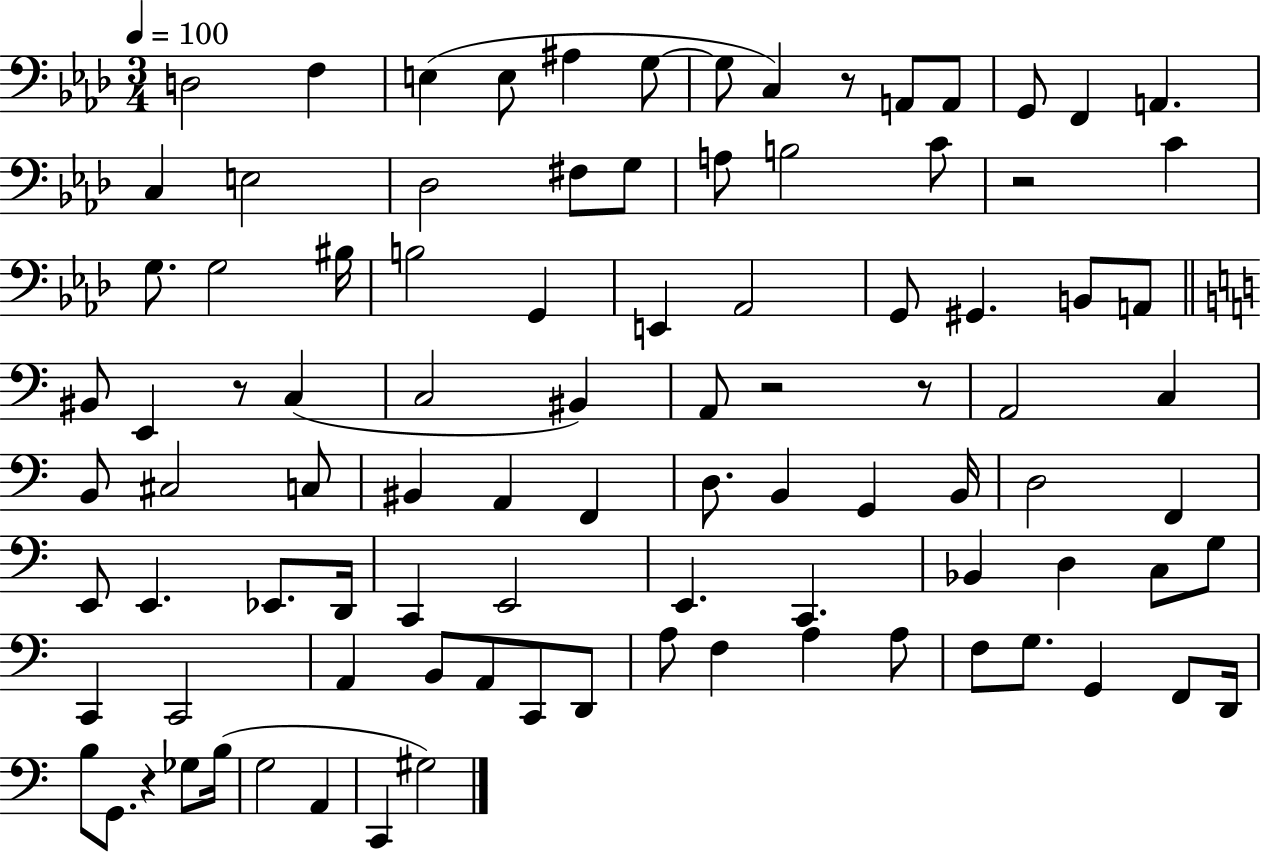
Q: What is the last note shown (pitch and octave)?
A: G#3